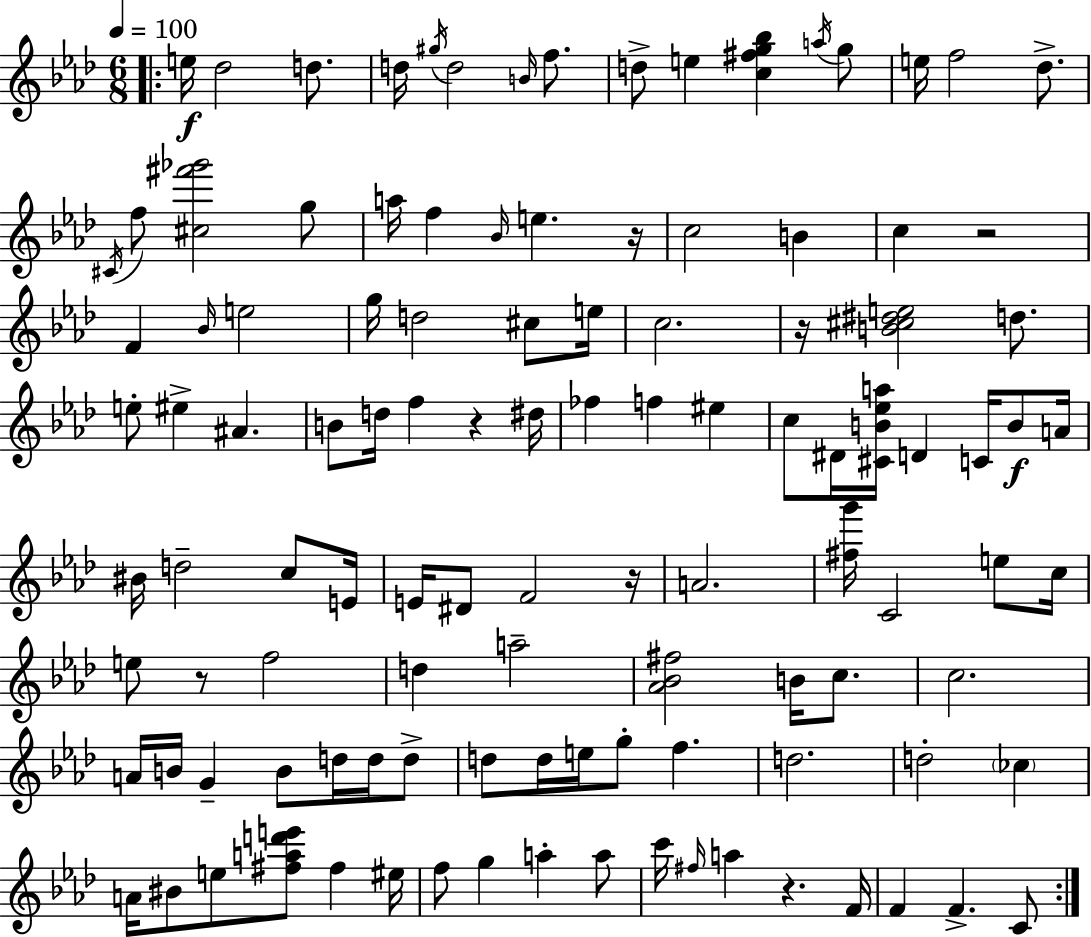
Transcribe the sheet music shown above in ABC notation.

X:1
T:
M:6/8
L:1/8
Q:1/4=100
K:Fm
|: !f!=e/2 d4 =d3/2 | =d/2 {/^g/2} =d4 {=B/2} f3/2 | !accent!=d =e2 [c^fgb]2 {/=a/2} g | =e/2 f4 !accent!d3/2 |
{/^C/2} f [^c^f'_g']4 =g | =a/2 f2 {B/2} =e3 z/2 | c4 =B2 | c2 z4 |
F2 {B/2} =e4 | g/2 =d4 ^c =e/2 | c6 | z/2 [=B^c^d=e]4 =d3/2 |
.=e !accent!^e2 ^A3 | =B =d/2 f2 z2 ^d/2 | _f2 =f2 ^e2 | c ^D/2 [^C=Be=a]/2 =D2 =C/2 !f!=B =A/2 |
^B/2 !tenuto!=d4 c =E/2 | =E/2 ^D F4 z/2 | =A6 | [^fg']/2 C4 =e c/2 |
=e z f4 | =d2 !tenuto!=a4 | [AB^f]4 =B/2 c3/2 | c6 |
=A/2 =B/2 !tenuto!G2 =B =d/2 =d/2 !accent!=d | =d =d/2 =e/2 .g f3 | =d6 | .=d4 _c2 |
=A/2 ^B =e [^f=a=d'=e'] ^f2 ^e/2 | f g2 .=a2 =a | c'/2 {^f/2} =a2 z3 =F/2 | F2 !accent!F3 C :|